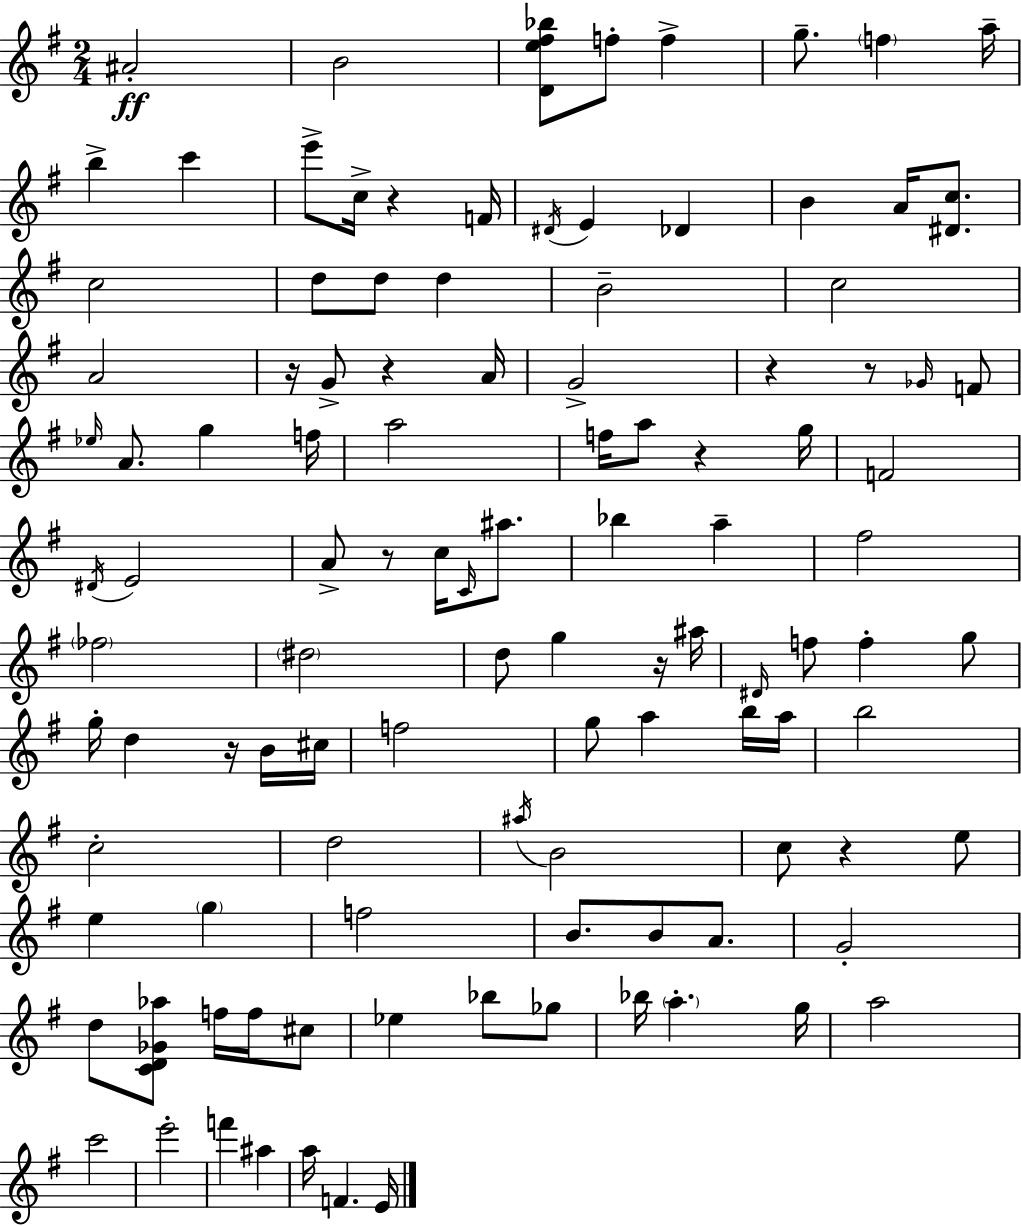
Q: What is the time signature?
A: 2/4